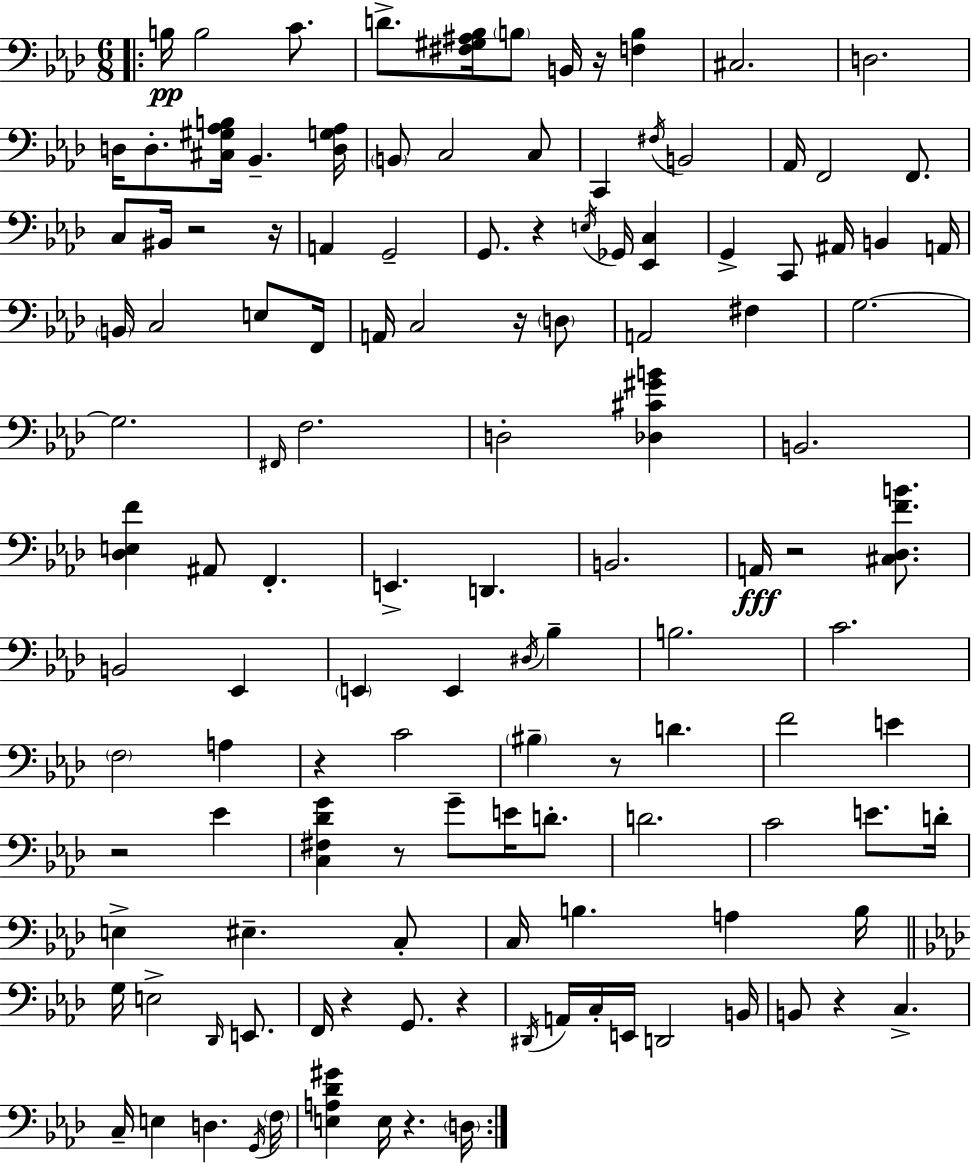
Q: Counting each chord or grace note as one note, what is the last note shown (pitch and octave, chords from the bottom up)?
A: D3